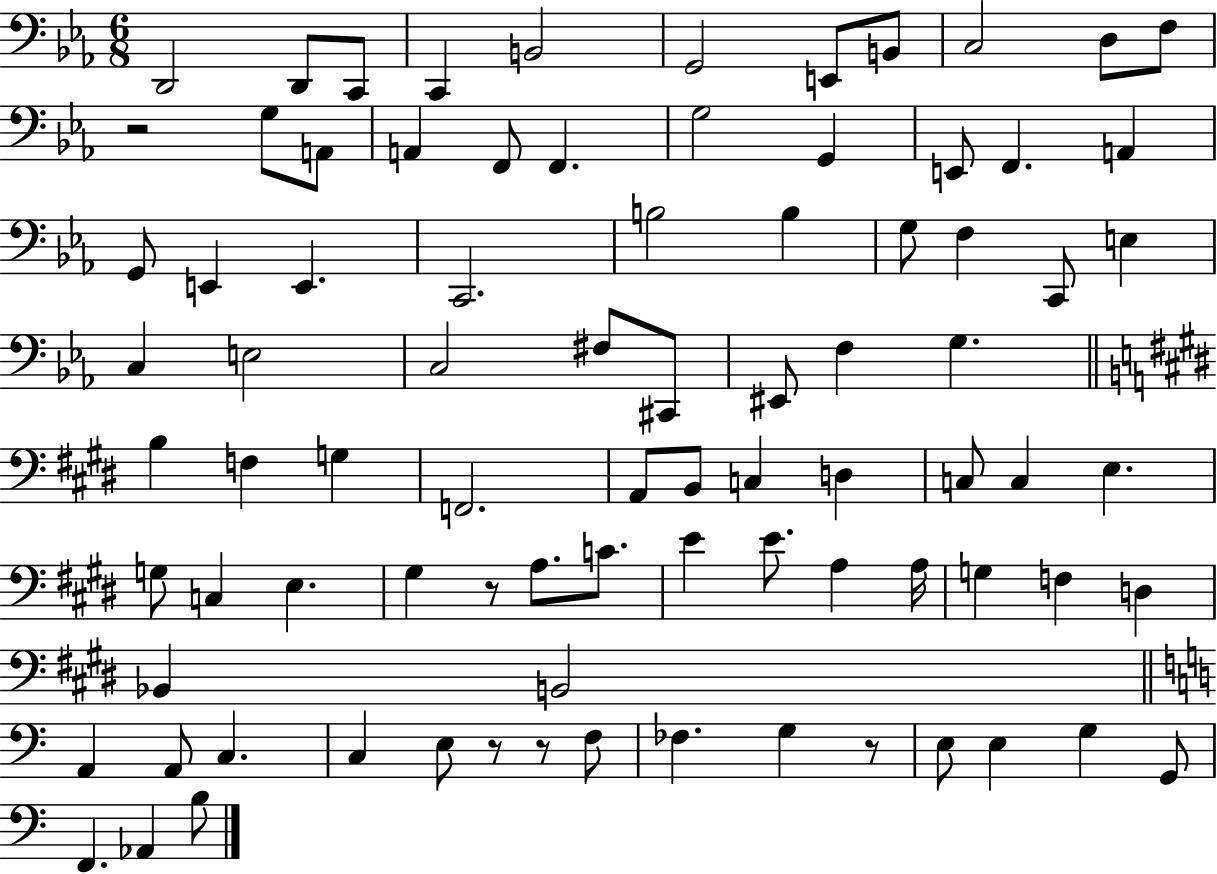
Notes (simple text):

D2/h D2/e C2/e C2/q B2/h G2/h E2/e B2/e C3/h D3/e F3/e R/h G3/e A2/e A2/q F2/e F2/q. G3/h G2/q E2/e F2/q. A2/q G2/e E2/q E2/q. C2/h. B3/h B3/q G3/e F3/q C2/e E3/q C3/q E3/h C3/h F#3/e C#2/e E#2/e F3/q G3/q. B3/q F3/q G3/q F2/h. A2/e B2/e C3/q D3/q C3/e C3/q E3/q. G3/e C3/q E3/q. G#3/q R/e A3/e. C4/e. E4/q E4/e. A3/q A3/s G3/q F3/q D3/q Bb2/q B2/h A2/q A2/e C3/q. C3/q E3/e R/e R/e F3/e Fb3/q. G3/q R/e E3/e E3/q G3/q G2/e F2/q. Ab2/q B3/e